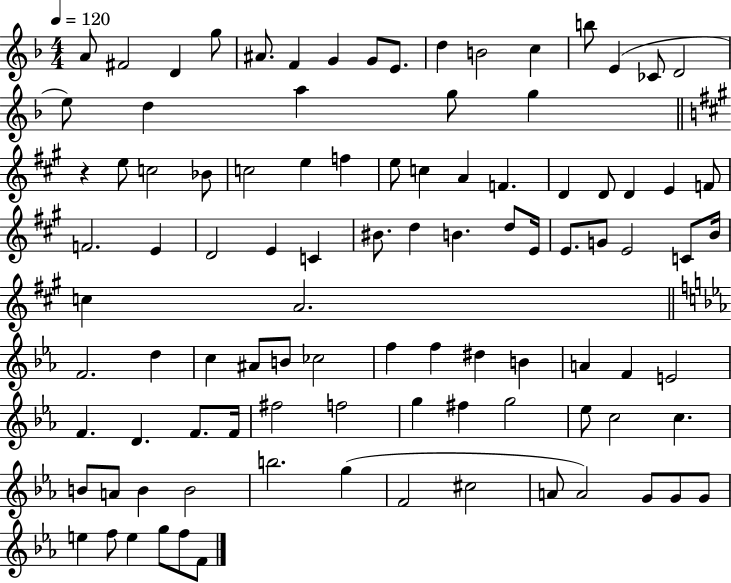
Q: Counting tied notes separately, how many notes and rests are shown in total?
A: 98